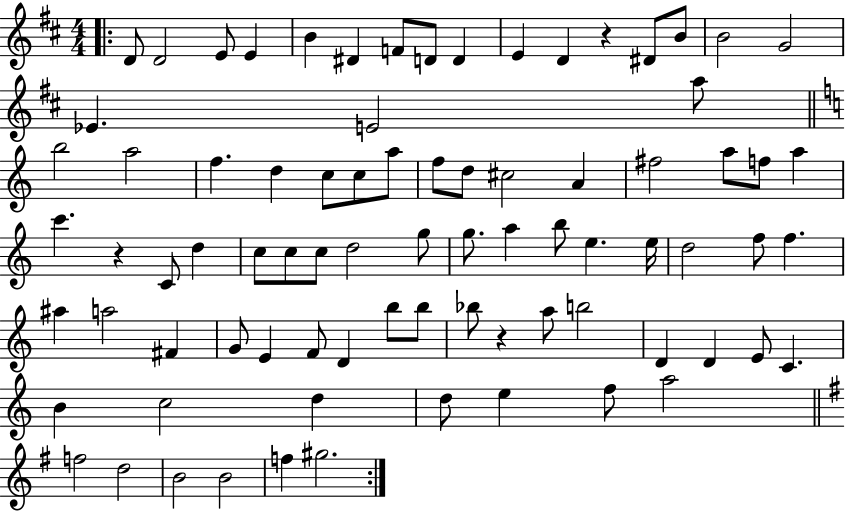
{
  \clef treble
  \numericTimeSignature
  \time 4/4
  \key d \major
  \repeat volta 2 { \bar ".|:" d'8 d'2 e'8 e'4 | b'4 dis'4 f'8 d'8 d'4 | e'4 d'4 r4 dis'8 b'8 | b'2 g'2 | \break ees'4. e'2 a''8 | \bar "||" \break \key a \minor b''2 a''2 | f''4. d''4 c''8 c''8 a''8 | f''8 d''8 cis''2 a'4 | fis''2 a''8 f''8 a''4 | \break c'''4. r4 c'8 d''4 | c''8 c''8 c''8 d''2 g''8 | g''8. a''4 b''8 e''4. e''16 | d''2 f''8 f''4. | \break ais''4 a''2 fis'4 | g'8 e'4 f'8 d'4 b''8 b''8 | bes''8 r4 a''8 b''2 | d'4 d'4 e'8 c'4. | \break b'4 c''2 d''4 | d''8 e''4 f''8 a''2 | \bar "||" \break \key e \minor f''2 d''2 | b'2 b'2 | f''4 gis''2. | }
}